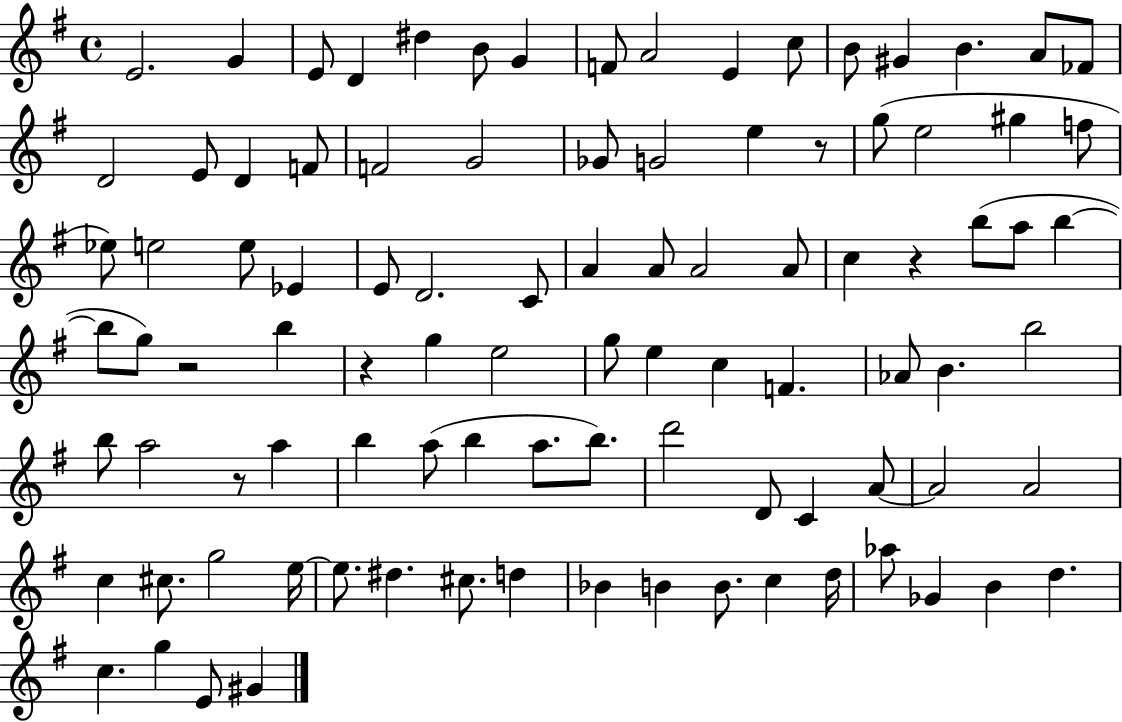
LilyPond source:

{
  \clef treble
  \time 4/4
  \defaultTimeSignature
  \key g \major
  e'2. g'4 | e'8 d'4 dis''4 b'8 g'4 | f'8 a'2 e'4 c''8 | b'8 gis'4 b'4. a'8 fes'8 | \break d'2 e'8 d'4 f'8 | f'2 g'2 | ges'8 g'2 e''4 r8 | g''8( e''2 gis''4 f''8 | \break ees''8) e''2 e''8 ees'4 | e'8 d'2. c'8 | a'4 a'8 a'2 a'8 | c''4 r4 b''8( a''8 b''4~ | \break b''8 g''8) r2 b''4 | r4 g''4 e''2 | g''8 e''4 c''4 f'4. | aes'8 b'4. b''2 | \break b''8 a''2 r8 a''4 | b''4 a''8( b''4 a''8. b''8.) | d'''2 d'8 c'4 a'8~ | a'2 a'2 | \break c''4 cis''8. g''2 e''16~ | e''8. dis''4. cis''8. d''4 | bes'4 b'4 b'8. c''4 d''16 | aes''8 ges'4 b'4 d''4. | \break c''4. g''4 e'8 gis'4 | \bar "|."
}